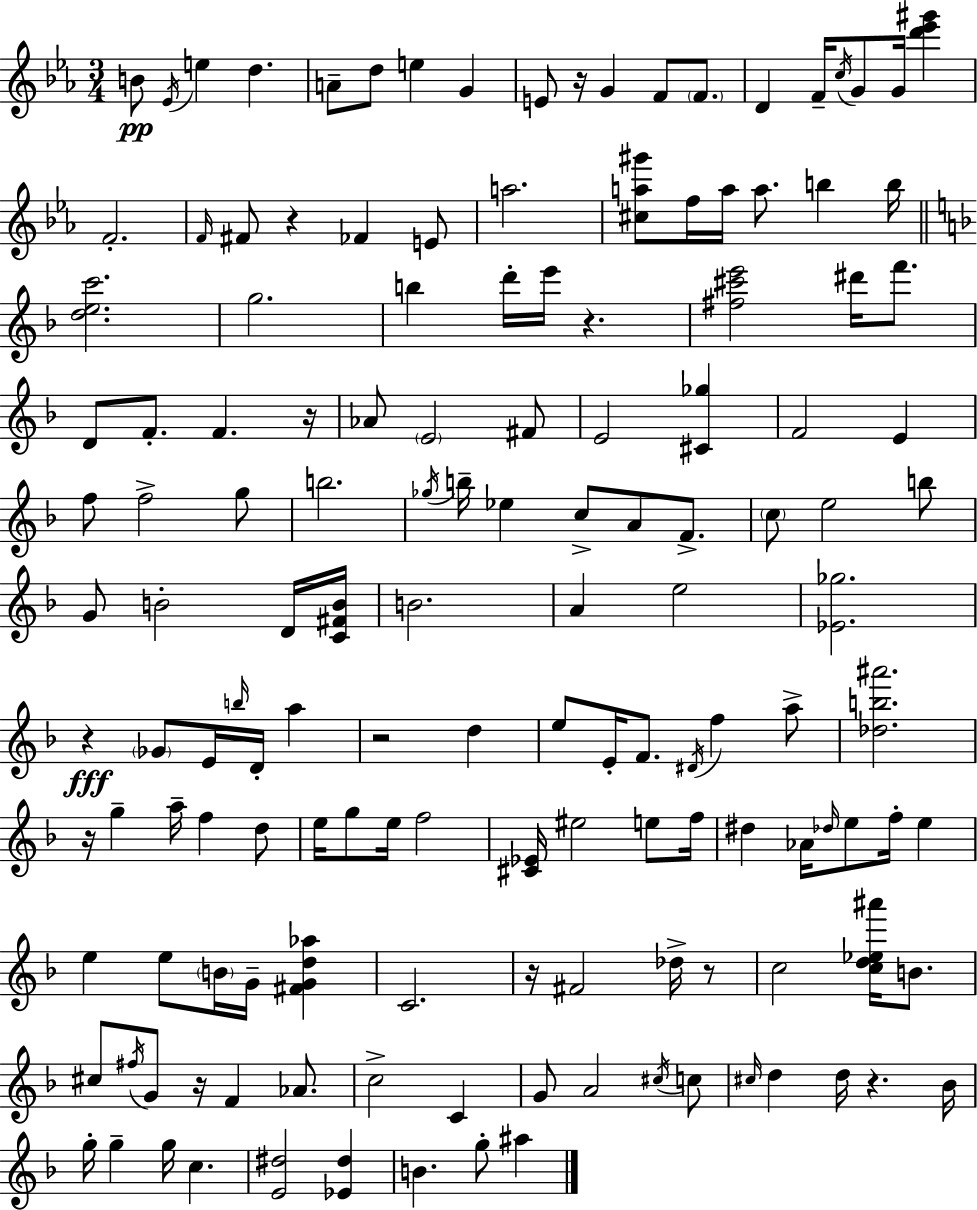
X:1
T:
M:3/4
L:1/8
K:Cm
!pp!=B {/E/2} =e2 d3 | !tenuto!=A d =e2 G2 | =E z/2 G2 F F3/2 | D2 !tenuto!F/2 {/c/2} G G/2 [d'e'^g']2 |
.F6 | {F/2} ^F z2 _F2 =E | =a6 | [^c=a^g'] f/2 =a/2 =a3/2 =b2 =b/2 ||
K:F
[dec']6 | g6 | =b2 .d'/2 e'/2 z3 | [^f^c'e']4 ^d'/2 =f'3/2 |
D .F3/2 F3 z/2 | _A E4 ^F | E4 [^C_g]2 | F4 E2 |
f !accent!f4 g | =b6 | {/_g/2} !tenuto!=b/2 _e2 !accent!c A !accent!F3/2 | c e4 =b |
G .=B4 D/2 [C^F=B]/2 | =B6 | A2 e4 | [_E_g]6 |
!fff!z2 _G E/2 {=b/2} .D/2 a2 | z4 d2 | e .E/2 F3/2 {/^D/2} f2 !accent!a | [_d=b^a']6 |
z/2 !tenuto!g2 !tenuto!a/2 f2 d | e/2 g e/2 f4 | [^C_E]/2 ^e4 =e f/2 | ^d2 _A/2 {_d/2} e .f/2 e2 |
e2 e =B/2 !tenuto!G/2 [^FGd_a]2 | C6 | z/2 ^F4 !accent!_d/2 z | c4 [cd_e^a']/2 =B3/2 |
^c {/^f/2} G z/2 =F2 _A3/2 | !accent!c4 C2 | G A4 {/^c/2} =c | {^c/2} d2 d/2 z3 B/2 |
.g/2 !tenuto!g2 g/2 c3 | [E^d]4 [_E^d]2 | =B3 .g ^a2 |]